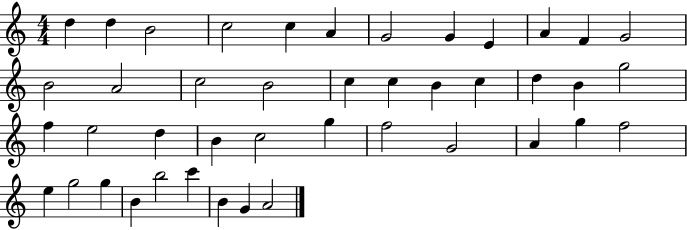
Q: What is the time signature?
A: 4/4